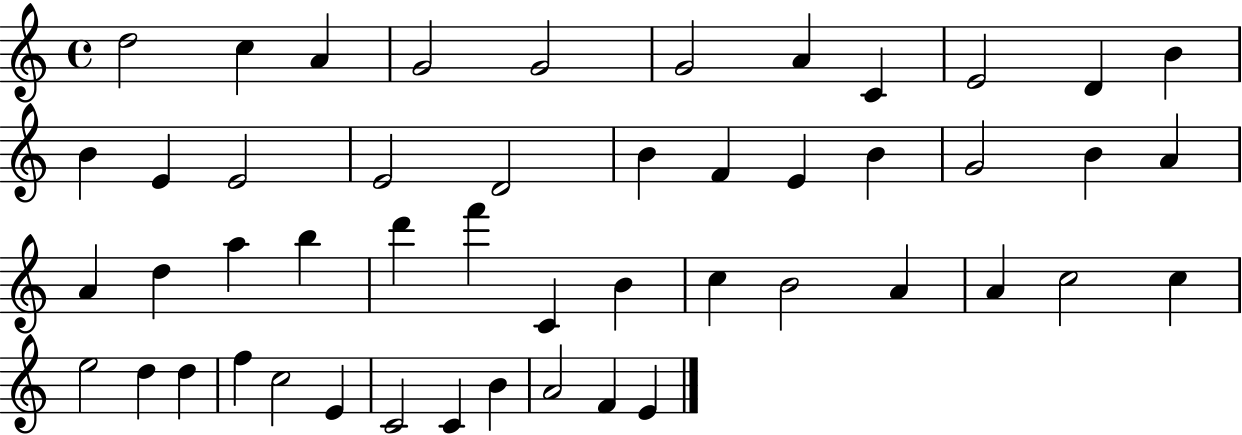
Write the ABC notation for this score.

X:1
T:
M:C
L:1/8
K:C
d4 c2 A2 | G4 G4 | G4 A2 C2 | E4 D2 B2 |
B2 E2 E4 | E4 D4 | B2 F2 E2 B2 | G4 B2 A2 |
A2 d2 a2 b2 | d'2 f'2 C2 B2 | c2 B4 A2 | A2 c4 c2 |
e4 d2 d2 | f2 c4 E2 | C4 C2 B2 | A4 F2 E2 |]